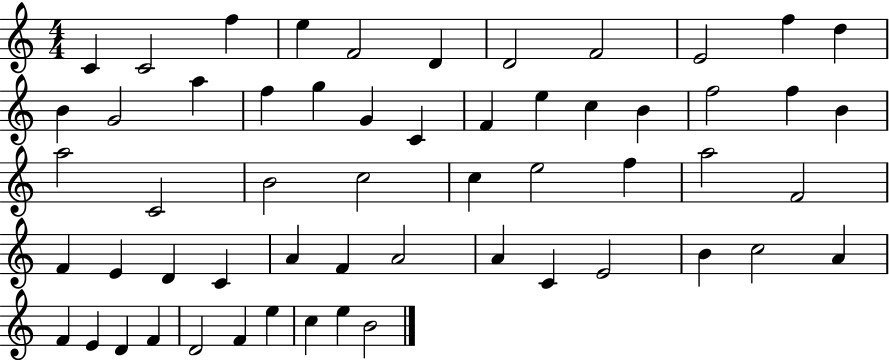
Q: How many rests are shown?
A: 0